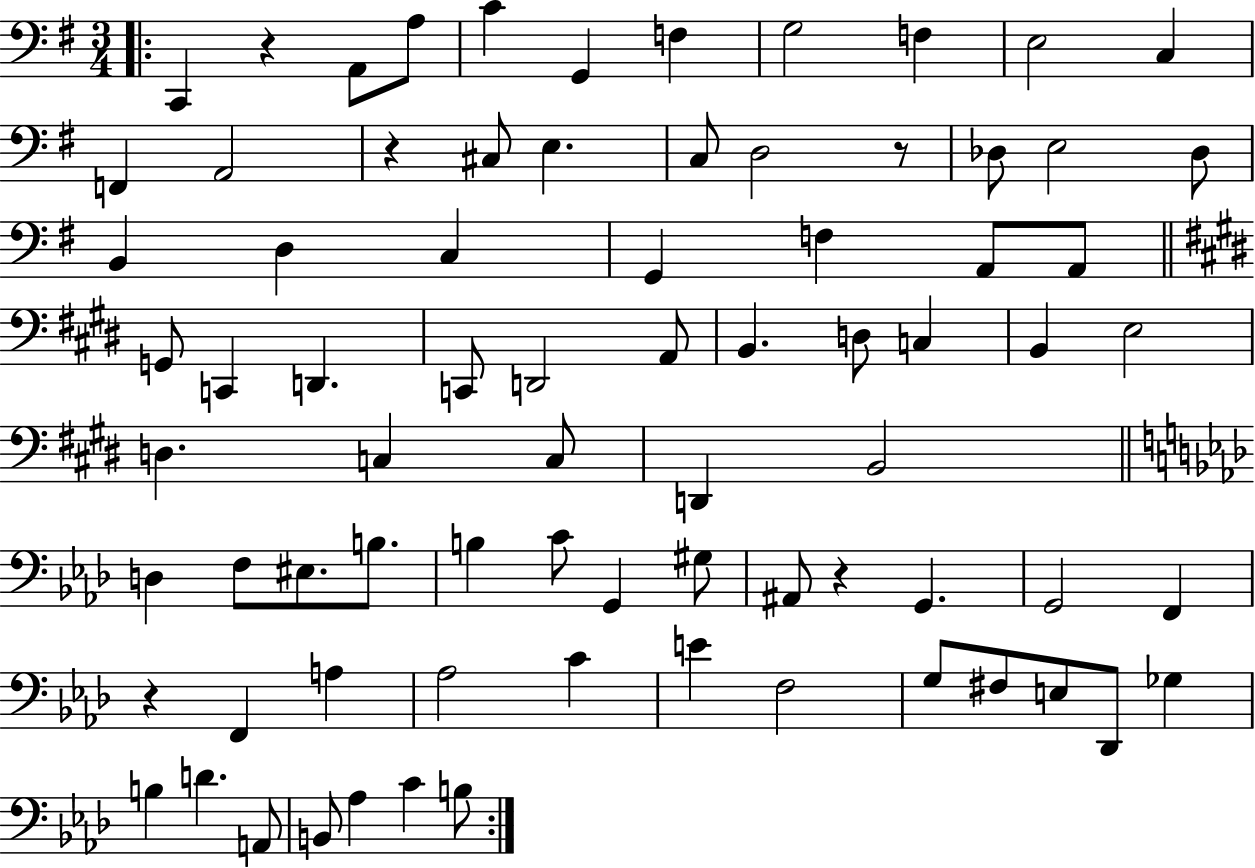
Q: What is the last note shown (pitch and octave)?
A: B3